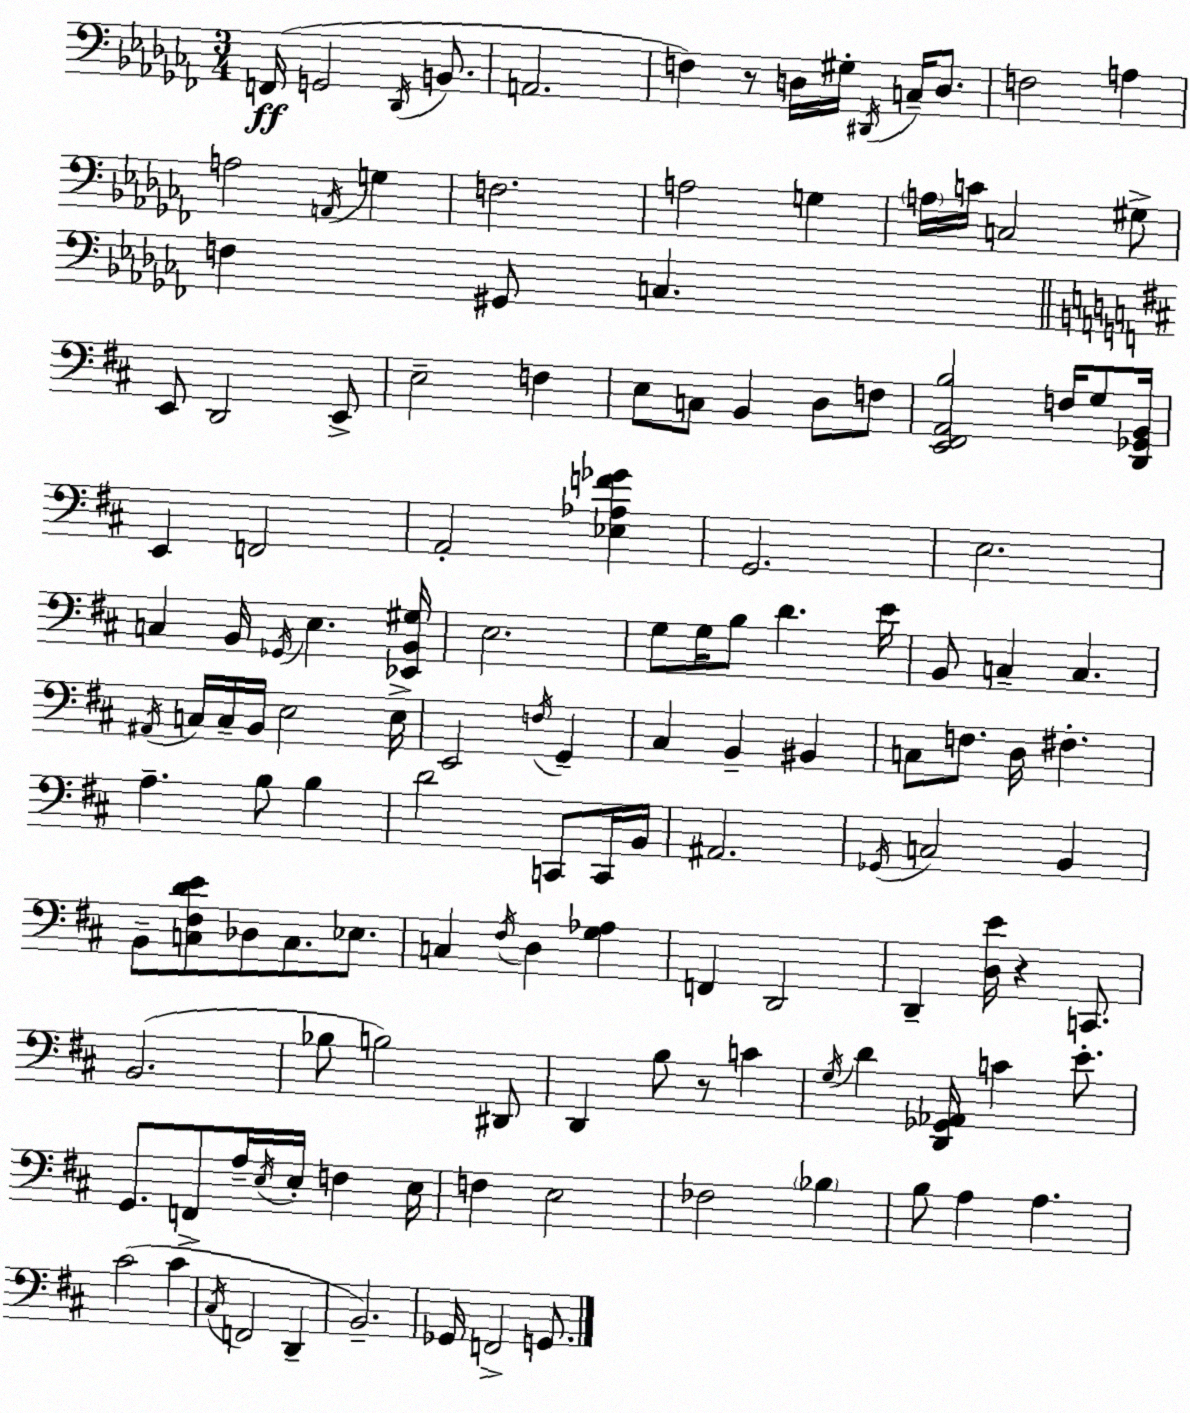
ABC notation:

X:1
T:
M:3/4
L:1/8
K:Abm clef=bass
(!ff!=F,,/2 =G,,4 {/D,,/2} =B,,3/2 | =A,,6 | =F,2) z =D,/2 .^G,/2 {/^D,,/2} !tenuto!=C,/2 =D,3/2 | =F,4 =A,2 |
=A,4 {/=A,,/2} =G,2 | =F,6 | =A,4 =G,2 | =A,/2 =C/2 =C,4 !accent!^G, |
=F,2 ^G,, =C,3 ||
K:Bm clef=bass
E,, D,,4 !accent!E,, | !tenuto!E,4 =F,2 | E, =C, B,,2 D, =F, | [E,,F,,A,,B,]4 =F,/2 G, [D,,_G,,B,,]/2 |
E,,2 =F,,4 | .A,,4 [_E,_A,=F_G]2 | G,,6 | E,6 |
=C,2 B,,/2 {/_G,,/2} E,3 [_E,,B,,^G,]/2 | E,6 | G, G,/2 B, D3 E/2 | B,, !tenuto!=C,2 =C,3 |
{/^A,,/2} =C,/2 !tenuto!=C,/2 B,,/2 E,4 !accent!E,/2 | E,,4 {/=F,/2} !tenuto!G,,2 | C,2 !tenuto!B,,2 ^B,,2 | =C, =F,3/2 D,/2 .^F,3 |
!tenuto!A,3 B, B,2 | D4 =C,, =C,,/2 B,,/2 | ^A,,6 | {/_G,,/2} =C,4 B,,2 |
!tenuto!B,, [=C,F,DE] _D, =C,3/2 _E,3/2 | =C,2 {/F,/2} D,2 [G,_A,]2 | =F,,2 D,,4 | !tenuto!D,,2 [D,E]/2 z2 =C,,3/2 |
(B,,6 | _B, =B,4) ^D,, | D,,2 B, z =C2 | {/G,/2} D2 [D,,_G,,_A,,]/2 =C2 .E3/2 |
G,,3/2 !accent!=F,, !tenuto!A,/2 {/E,/2} .E,/2 =F,2 E,/2 | =F,2 E,4 | _F,4 _B,2 | B, A,2 A,3 |
(C4 C2 | {/C,/2} =F,,4 !tenuto!D,,2 | !tenuto!B,,6) | _G,,/2 !accent!=F,,4 =G,,3/2 |]